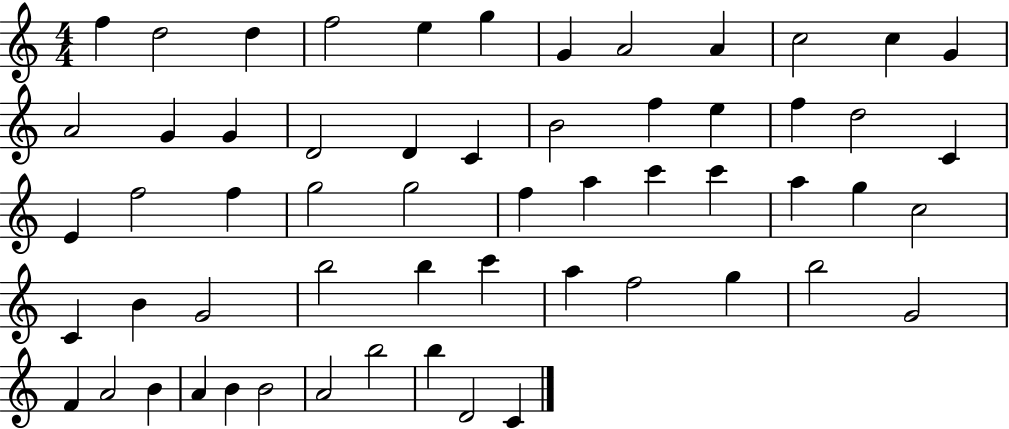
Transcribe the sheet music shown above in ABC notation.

X:1
T:
M:4/4
L:1/8
K:C
f2 d4 d2 | f4 e2 g2 | G2 A4 A2 | c4 c2 G2 |
A4 G2 G2 | D4 D2 C2 | B4 f2 e2 | f2 d4 C2 |
E2 f4 f2 | g4 g4 | f2 a2 c'2 c'2 | a2 g2 c4 |
C2 B2 G4 | b4 b2 c'2 | a2 f4 g2 | b4 G4 |
F2 A4 B2 | A2 B2 B4 | A4 b4 | b2 D4 C2 |]